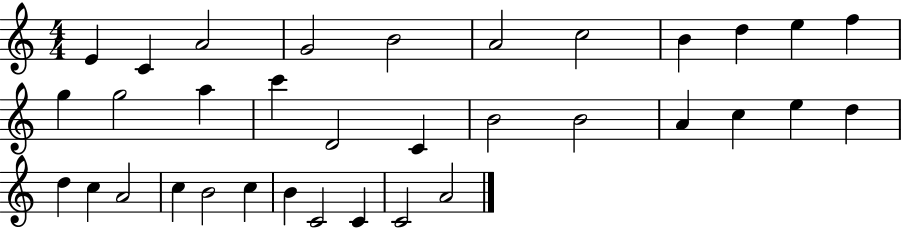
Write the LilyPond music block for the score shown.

{
  \clef treble
  \numericTimeSignature
  \time 4/4
  \key c \major
  e'4 c'4 a'2 | g'2 b'2 | a'2 c''2 | b'4 d''4 e''4 f''4 | \break g''4 g''2 a''4 | c'''4 d'2 c'4 | b'2 b'2 | a'4 c''4 e''4 d''4 | \break d''4 c''4 a'2 | c''4 b'2 c''4 | b'4 c'2 c'4 | c'2 a'2 | \break \bar "|."
}